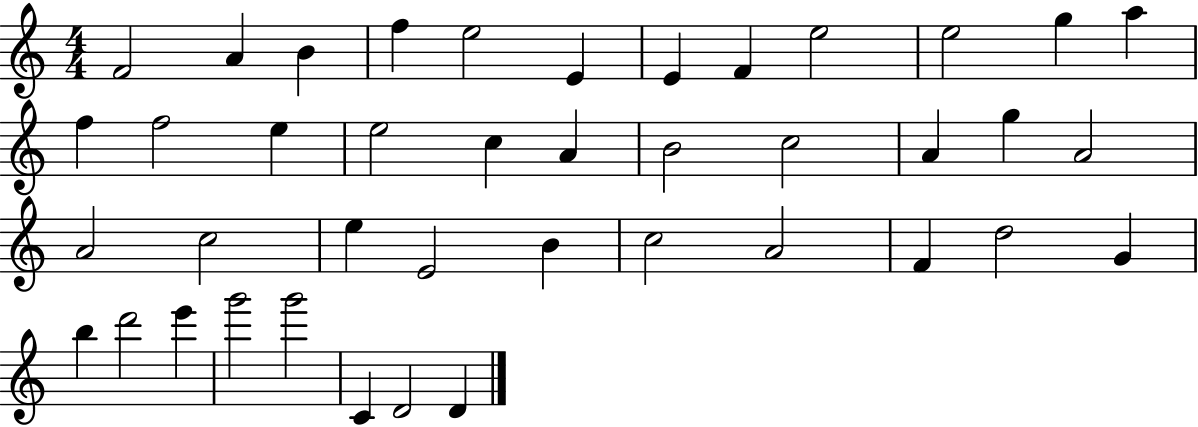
F4/h A4/q B4/q F5/q E5/h E4/q E4/q F4/q E5/h E5/h G5/q A5/q F5/q F5/h E5/q E5/h C5/q A4/q B4/h C5/h A4/q G5/q A4/h A4/h C5/h E5/q E4/h B4/q C5/h A4/h F4/q D5/h G4/q B5/q D6/h E6/q G6/h G6/h C4/q D4/h D4/q